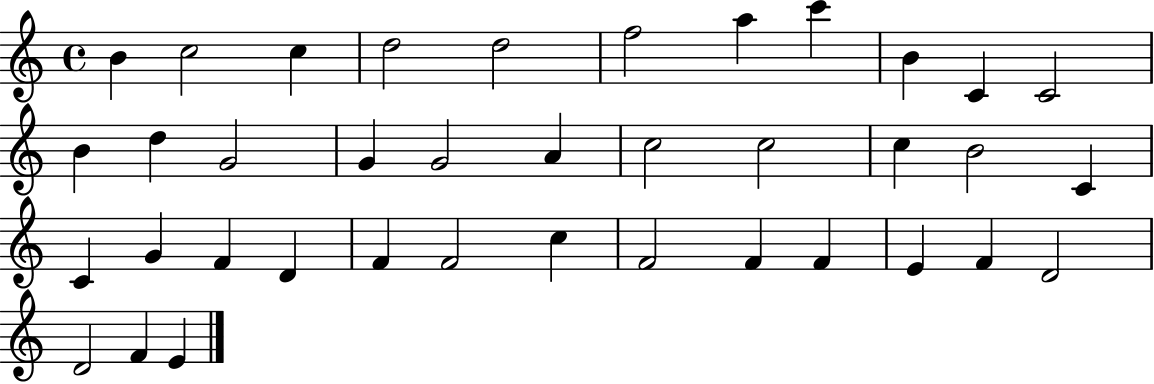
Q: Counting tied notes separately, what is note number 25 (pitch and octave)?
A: F4